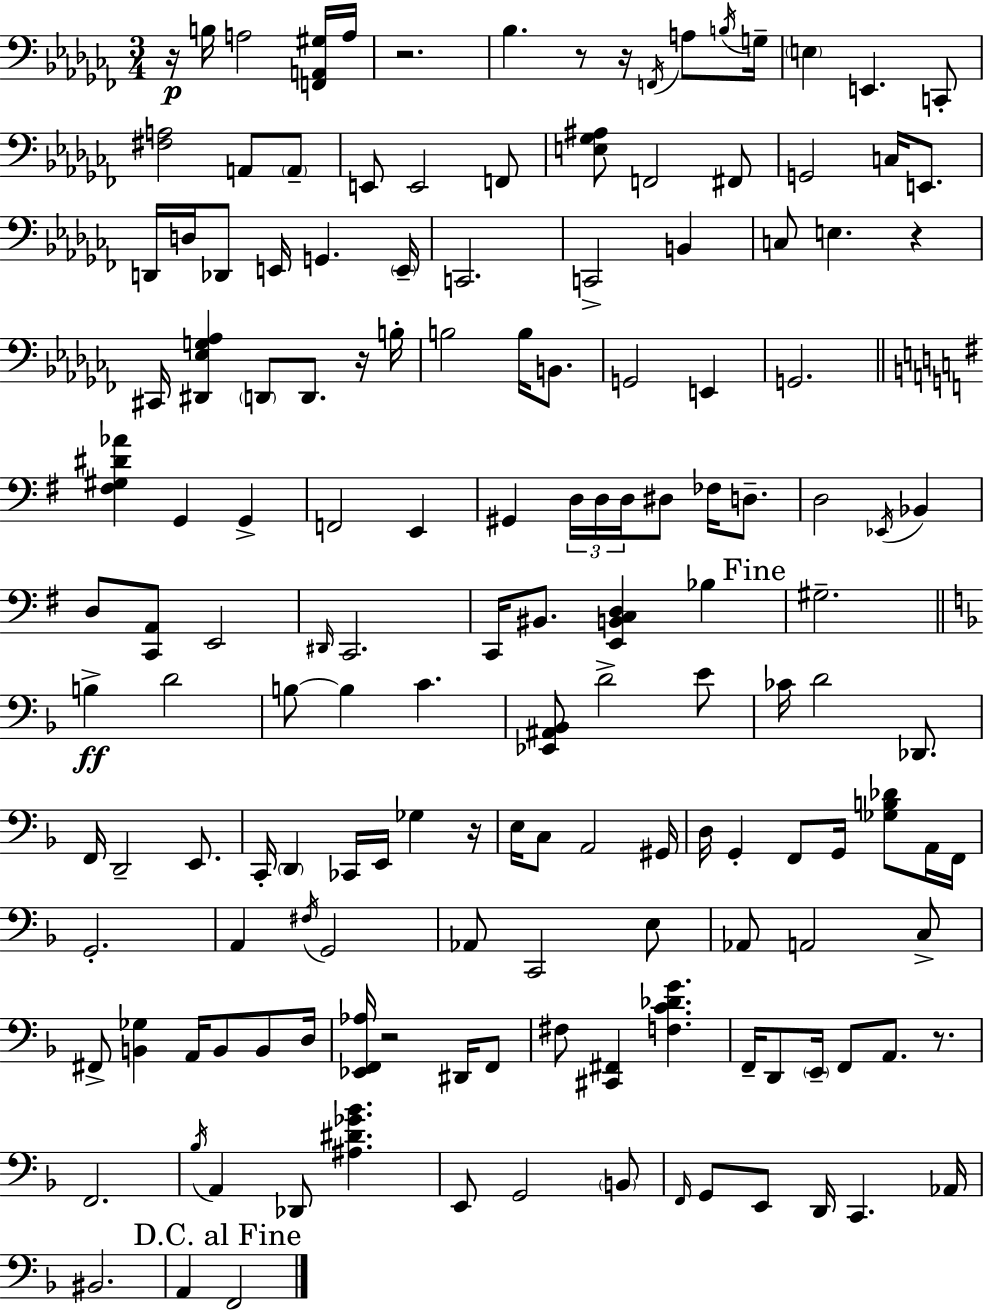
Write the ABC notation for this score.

X:1
T:
M:3/4
L:1/8
K:Abm clef=bass
!p!z/2 =B,/2 =A,4 [=F,,=A,,^G,]/2 =A,/2 | z6 | B,3 z z/2 {/=F,,/2} =A, {/=B,/2} !tenuto!=G,/2 | =E,2 =E,,3 .=C,, |
[^F,=A,]4 =A,, !tenuto!=A,, | =E,, =E,,4 =F,, | [=E,G,^A,] =F,,4 ^F,, | =G,,4 =C,/2 =E,,3/2 |
=D,,/2 =D,/2 _D,, =E,,/2 =G,,3 !tenuto!=E,,/2 | =C,,6 | !accent!=C,,4 =B,,2 | =C, =E,3 z2 |
^C,,/2 [^D,,E,=G,A,]2 =D,, =D,,3/2 z/2 .=B,/2 | =B,4 =B,/2 =B,,3/2 | =G,,4 =E,,2 | =G,,6 ||
K:Em clef=bass
[F,^G,^D_A]2 =G,,2 !accent!=G,,2 | =F,,4 E,,2 | ^G,,2 (3D,/2 D,/2 D,/2 ^D, _F,/2 !tenuto!=D,3/2 | D,4 {/_E,,/2} _B,,2 |
D, [C,,A,,] E,,4 | {^D,,/2} C,,6 | C,,/2 ^B,,3/2 [E,,=B,,C,D,]2 _B,2 "^Fine"| !tenuto!^G,6 ||
K:Dm clef=bass
!ff!!accent!=B,2 D4 | =B,- =B,2 C3 | [_E,,^A,,B,,] !accent!D4 =E | _C/2 D4 _D,,3/2 |
F,,/2 !tenuto!D,,4 E,,3/2 | .C,,/2 D,,2 _C,,/2 E,,/2 _G,2 z/2 | E,/2 C, A,,4 ^G,,/2 | D,/2 .G,,2 F,, G,,/2 [_G,=B,_D] A,,/2 F,,/2 |
.G,,6 | A,,2 {/^F,/2} G,,4 | _A,, C,,4 E, | _A,, =A,,4 !accent!C, |
!accent!^F,, [=B,,_G,]2 A,,/2 =B,, =B,, D,/2 | [_E,,F,,_A,]/2 z4 ^D,,/2 F,, | ^F, [^C,,^F,,]2 [=F,=C_DG]3 | !tenuto!F,,/2 D,, !tenuto!E,,/2 F,, A,,3/2 z3/2 |
F,,6 | {/B,/2} A,,2 _D,, [^A,^D_GB]3 | E,, G,,4 =B,, | {F,,/2} G,, E,, D,,/2 C,,3 _A,,/2 |
^B,,6 | A,,2 F,,4 "^D.C. al Fine"|]